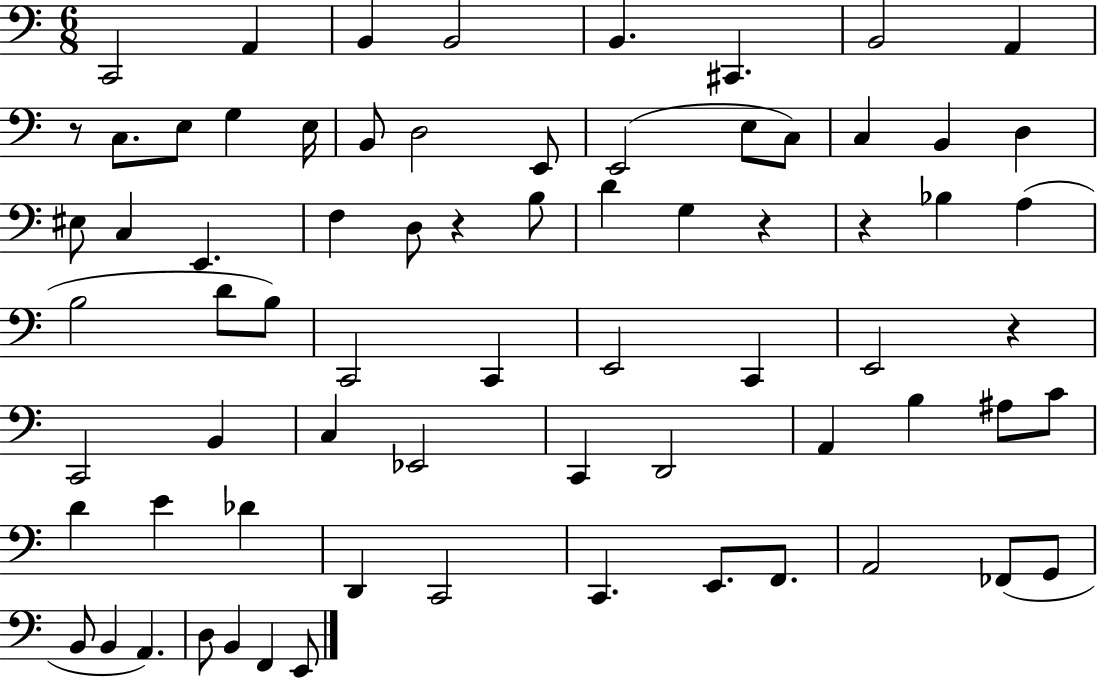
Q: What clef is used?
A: bass